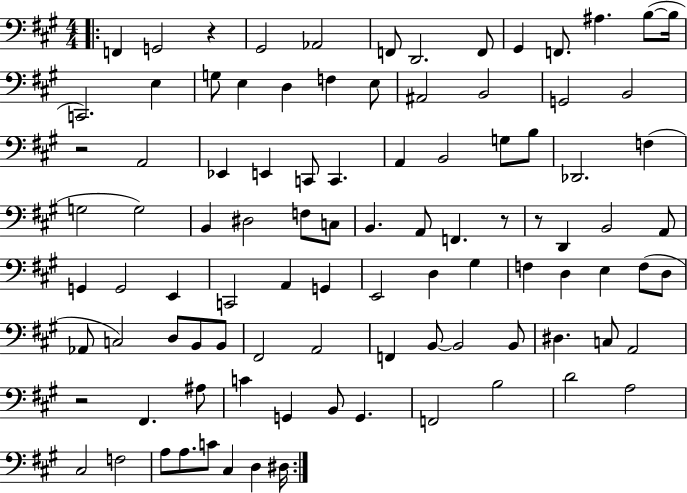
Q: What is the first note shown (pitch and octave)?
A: F2